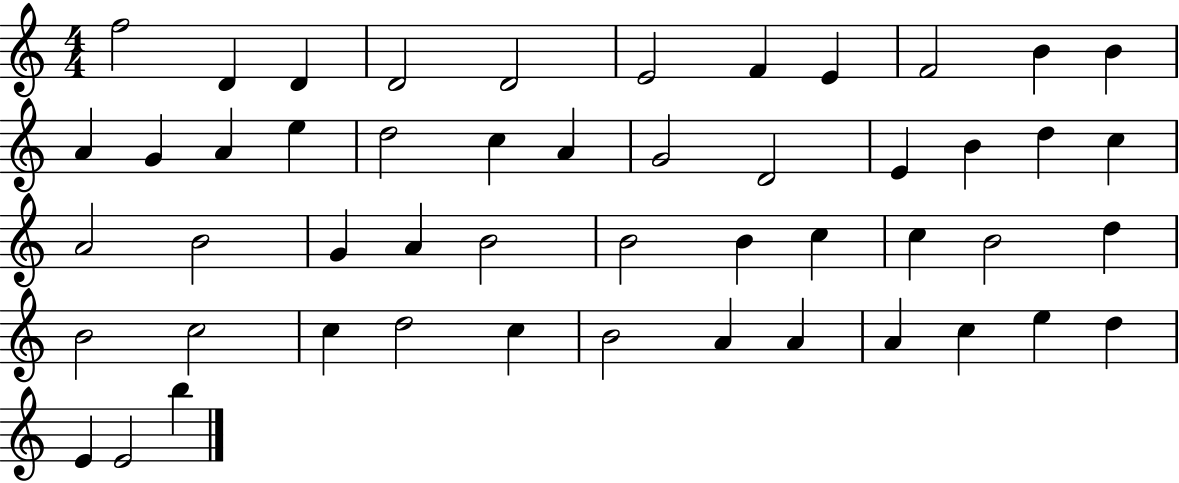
X:1
T:
M:4/4
L:1/8
K:C
f4 D2 D2 | D4 D4 | E4 F2 E2 | F4 B2 B2 |
A2 G2 A2 e2 | d4 c2 A2 | G4 D4 | E2 B2 d2 c2 |
A4 B4 | G2 A2 B4 | B4 B2 c2 | c2 B4 d2 |
B4 c4 | c2 d4 c2 | B4 A2 A2 | A2 c2 e2 d2 |
E2 E4 b2 |]